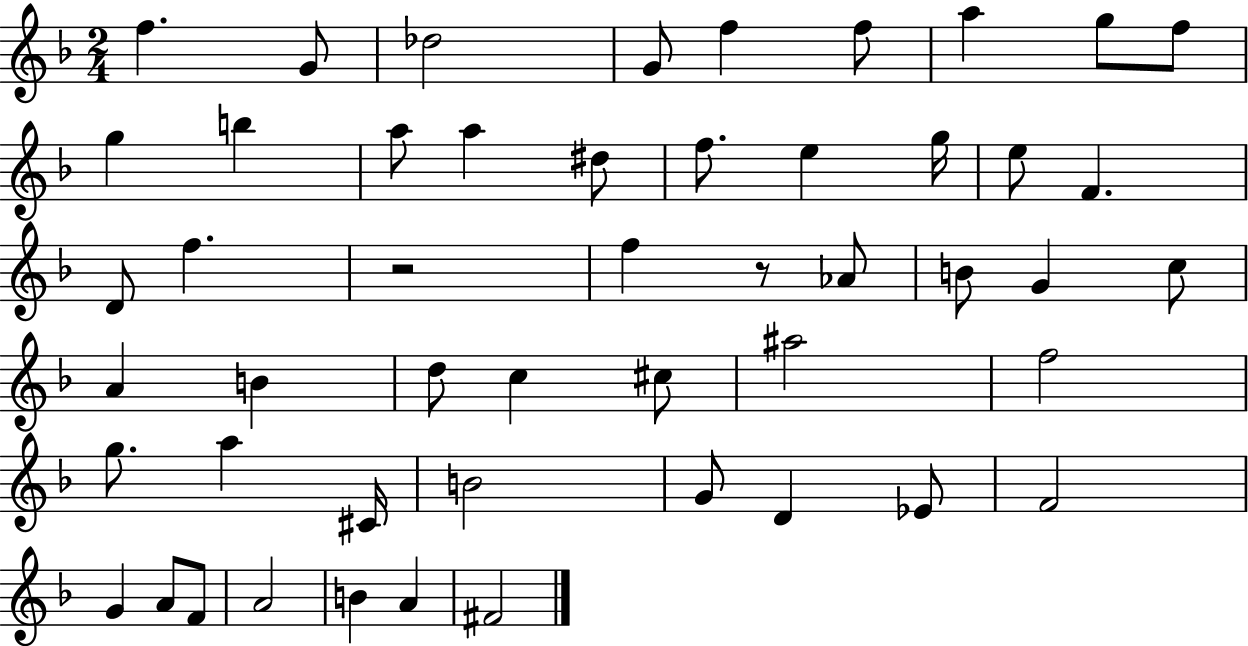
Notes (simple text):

F5/q. G4/e Db5/h G4/e F5/q F5/e A5/q G5/e F5/e G5/q B5/q A5/e A5/q D#5/e F5/e. E5/q G5/s E5/e F4/q. D4/e F5/q. R/h F5/q R/e Ab4/e B4/e G4/q C5/e A4/q B4/q D5/e C5/q C#5/e A#5/h F5/h G5/e. A5/q C#4/s B4/h G4/e D4/q Eb4/e F4/h G4/q A4/e F4/e A4/h B4/q A4/q F#4/h